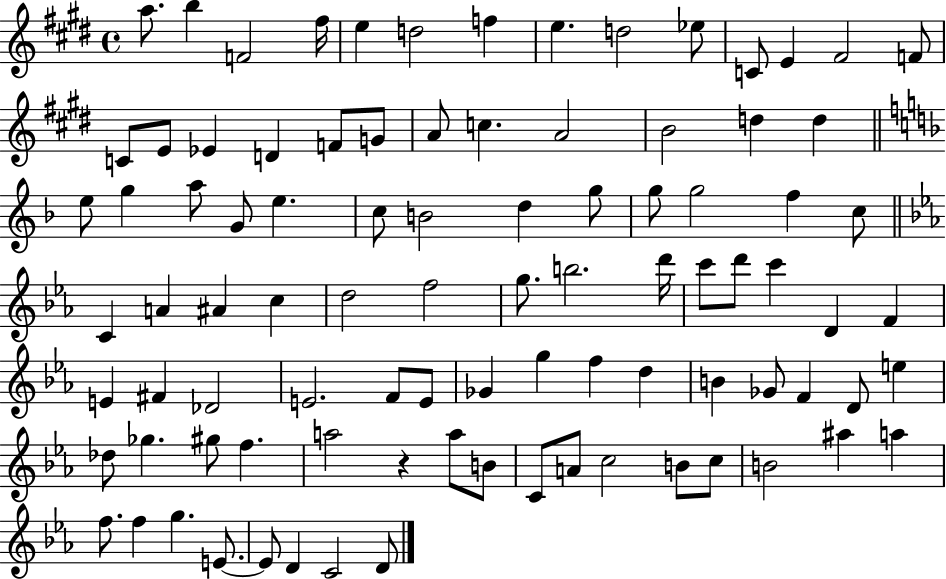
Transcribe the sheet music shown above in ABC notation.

X:1
T:
M:C
L:1/8
K:E
a3/2 b2 =F4 ^f/2 | e2 =d4 =f2 | e3 =d4 _e | =C E2 F4 =F |
=C E _E2 =D2 =F =G | A =c3 A4 | B4 =d2 =d2 ||
K:F
e g2 a G e3 | c =B4 d2 g | g g4 f2 c ||
K:Cm
C2 =A2 ^A2 c2 | d4 f4 | g3/2 =b6 d'/2 | c' d' c'2 D2 F2 |
=E2 ^F2 _D4 | =E6 F =E | _G2 =g2 f2 d2 | =B2 _G F2 D =e2 |
_d _g3 ^g f3 | =a4 z2 =a =B | C =A c4 =B c | =B4 ^a2 =a2 |
f3/2 f2 g3 =E3/2- | =E D2 C4 D |]